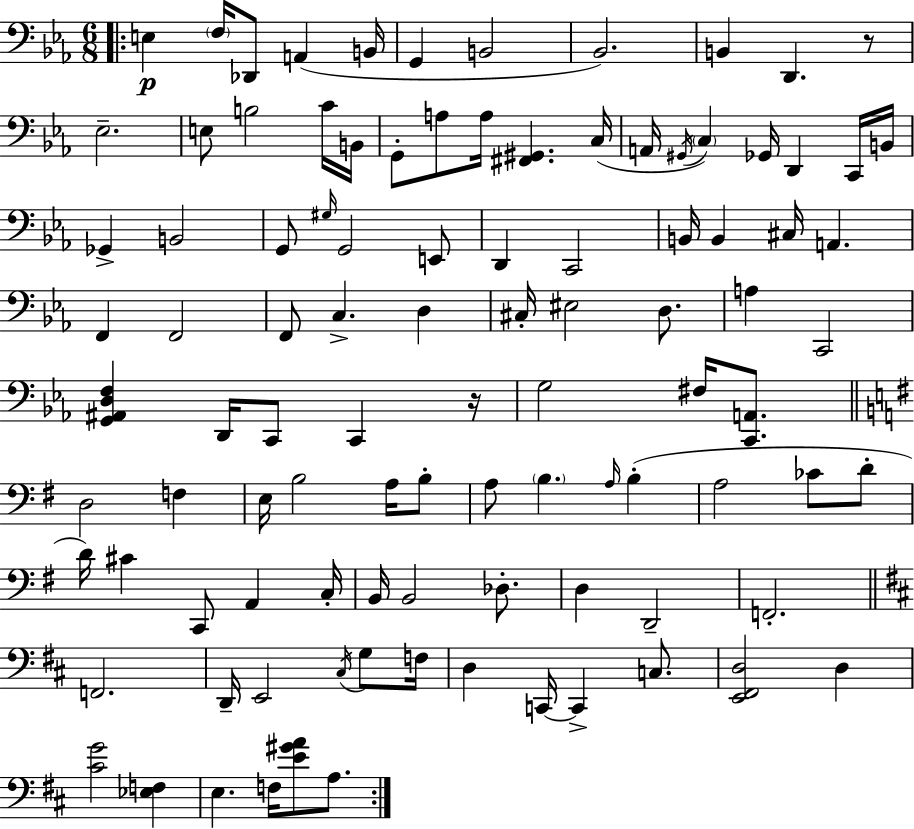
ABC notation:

X:1
T:
M:6/8
L:1/8
K:Eb clef=bass
|: !p!=E,2 F,/2 _D,, (=A,,2 =B,,/2 | G,,2 =B,,4 | B,,6) | =B,,2 D,,3 z |
!tenuto!E,6 | =E, =B,4 C/2 =B,,/2 | .G,, =A, =A,/2 [^F,,^G,,]3 (C,/2 | =A,,/2 {/^G,,/2} C,2) _G,,/2 D,,2 C,,/2 =B,,/2 |
!accent!_G,,2 =B,,4 | G,, {^G,/2} =G,,4 =E,, | D,,2 C,,4 | =B,,/2 =B,,2 ^C,/2 =A,,3 |
F,,2 F,,4 | F,, !accent!C,3 D,2 | .^C,/2 ^E,4 D,3/2 | =A,2 C,,4 |
[G,,^A,,D,F,]2 D,,/2 C,, C,,2 z/2 | G,4 ^F,/2 [C,,=A,,]3/2 ||
K:Em clef=bass
D,4 =F,2 | E,/2 B,4 A,/2 .B, | A, B,3 {A,/2} (.B,2 | A,4 _C .D |
D/2) ^C2 =C,, A,,2 .=C,/2 | B,,/2 B,,4 ._D,3/2 | D,2 !tenuto!D,,4 | .=F,,6 ||
K:Bm clef=bass
=F,,6 | !tenuto!D,,/2 E,,4 {/C,/2} G, =F,/2 | D,2 =C,,/2- !accent!=C,,2 =C,3/2 | [E,,F,,D,]4 D,2 |
[CG]4 [_E,=F,]2 | E,3 =F,/2 [E^GA] A,3/2 :|